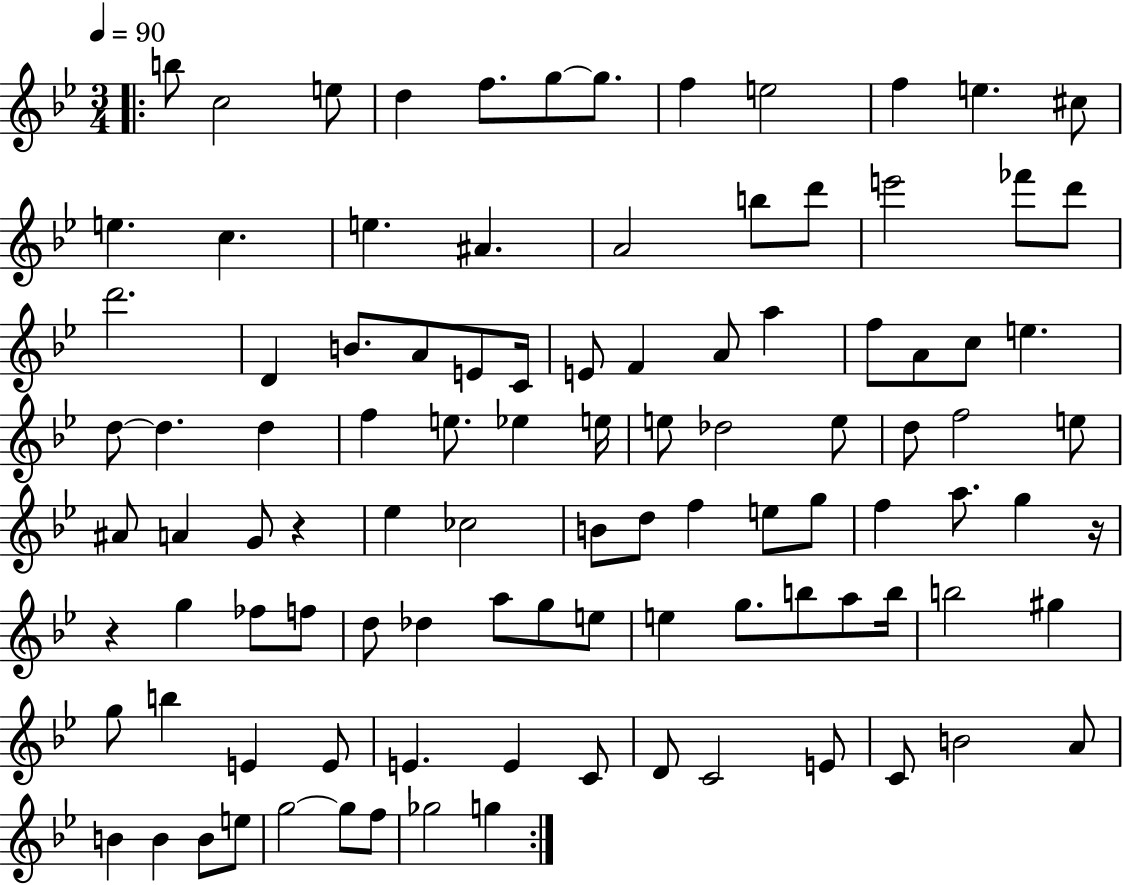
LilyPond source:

{
  \clef treble
  \numericTimeSignature
  \time 3/4
  \key bes \major
  \tempo 4 = 90
  \repeat volta 2 { \bar ".|:" b''8 c''2 e''8 | d''4 f''8. g''8~ g''8. | f''4 e''2 | f''4 e''4. cis''8 | \break e''4. c''4. | e''4. ais'4. | a'2 b''8 d'''8 | e'''2 fes'''8 d'''8 | \break d'''2. | d'4 b'8. a'8 e'8 c'16 | e'8 f'4 a'8 a''4 | f''8 a'8 c''8 e''4. | \break d''8~ d''4. d''4 | f''4 e''8. ees''4 e''16 | e''8 des''2 e''8 | d''8 f''2 e''8 | \break ais'8 a'4 g'8 r4 | ees''4 ces''2 | b'8 d''8 f''4 e''8 g''8 | f''4 a''8. g''4 r16 | \break r4 g''4 fes''8 f''8 | d''8 des''4 a''8 g''8 e''8 | e''4 g''8. b''8 a''8 b''16 | b''2 gis''4 | \break g''8 b''4 e'4 e'8 | e'4. e'4 c'8 | d'8 c'2 e'8 | c'8 b'2 a'8 | \break b'4 b'4 b'8 e''8 | g''2~ g''8 f''8 | ges''2 g''4 | }
}